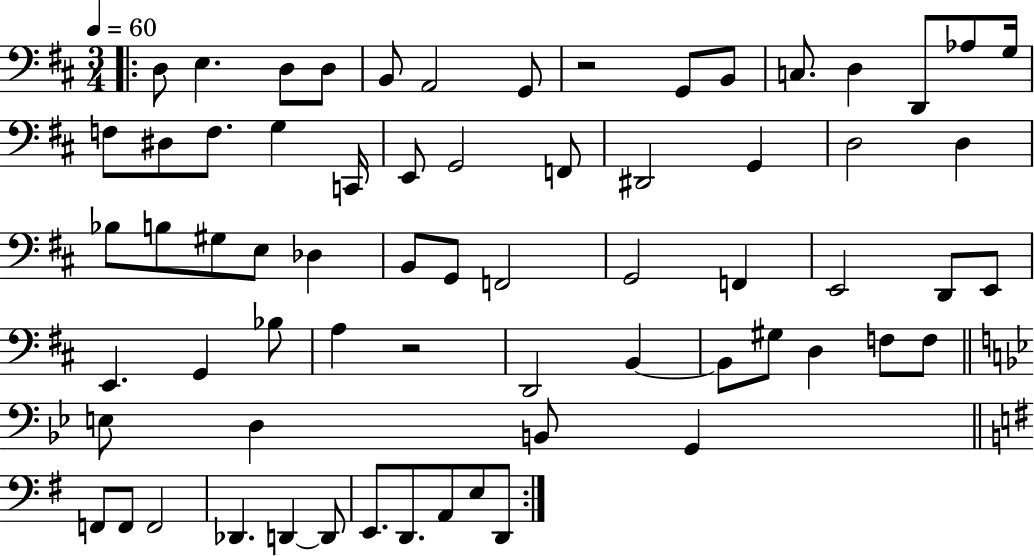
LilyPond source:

{
  \clef bass
  \numericTimeSignature
  \time 3/4
  \key d \major
  \tempo 4 = 60
  \repeat volta 2 { \bar ".|:" d8 e4. d8 d8 | b,8 a,2 g,8 | r2 g,8 b,8 | c8. d4 d,8 aes8 g16 | \break f8 dis8 f8. g4 c,16 | e,8 g,2 f,8 | dis,2 g,4 | d2 d4 | \break bes8 b8 gis8 e8 des4 | b,8 g,8 f,2 | g,2 f,4 | e,2 d,8 e,8 | \break e,4. g,4 bes8 | a4 r2 | d,2 b,4~ | b,8 gis8 d4 f8 f8 | \break \bar "||" \break \key g \minor e8 d4 b,8 g,4 | \bar "||" \break \key e \minor f,8 f,8 f,2 | des,4. d,4~ d,8 | e,8. d,8. a,8 e8 d,8 | }
}